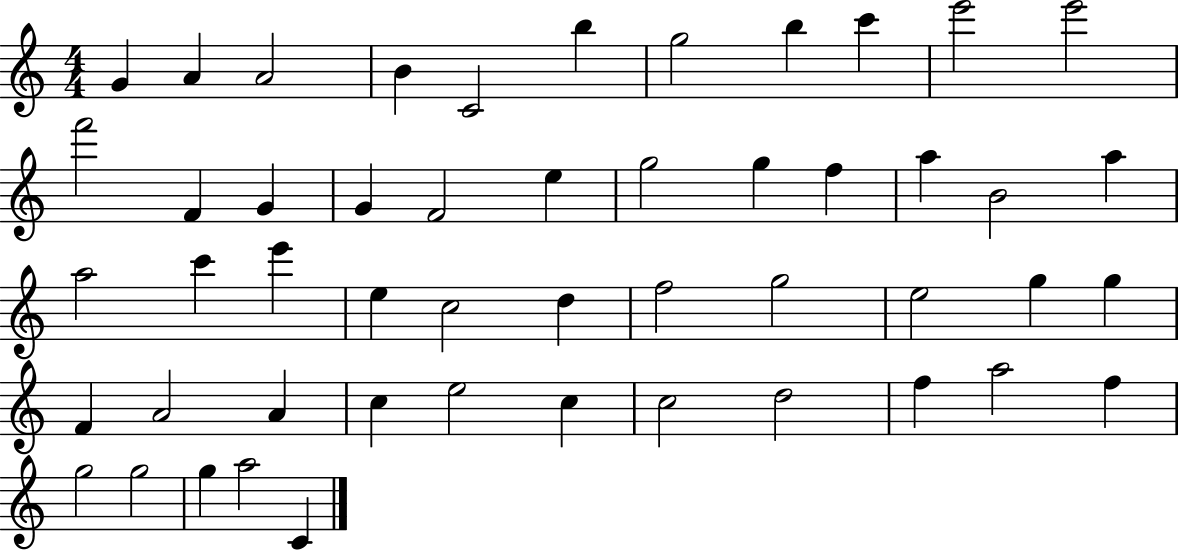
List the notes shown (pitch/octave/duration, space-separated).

G4/q A4/q A4/h B4/q C4/h B5/q G5/h B5/q C6/q E6/h E6/h F6/h F4/q G4/q G4/q F4/h E5/q G5/h G5/q F5/q A5/q B4/h A5/q A5/h C6/q E6/q E5/q C5/h D5/q F5/h G5/h E5/h G5/q G5/q F4/q A4/h A4/q C5/q E5/h C5/q C5/h D5/h F5/q A5/h F5/q G5/h G5/h G5/q A5/h C4/q